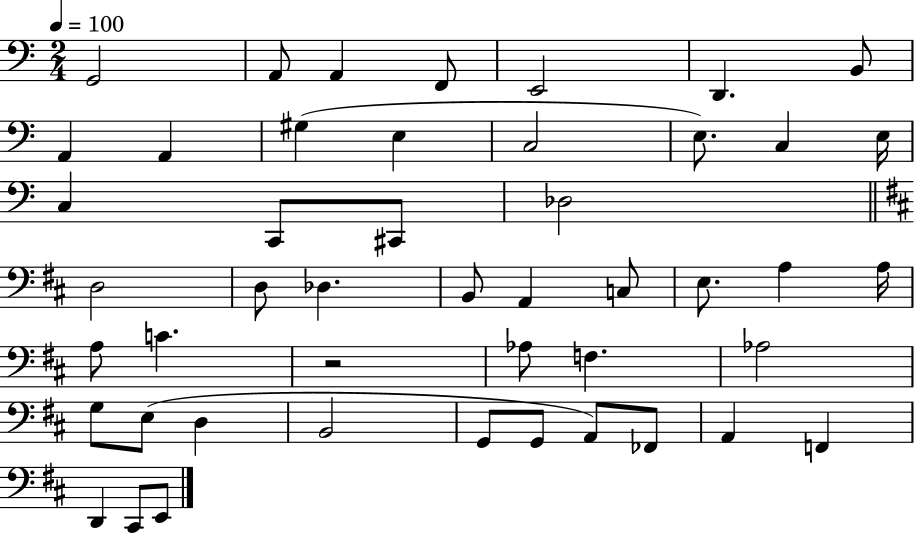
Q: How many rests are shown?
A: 1